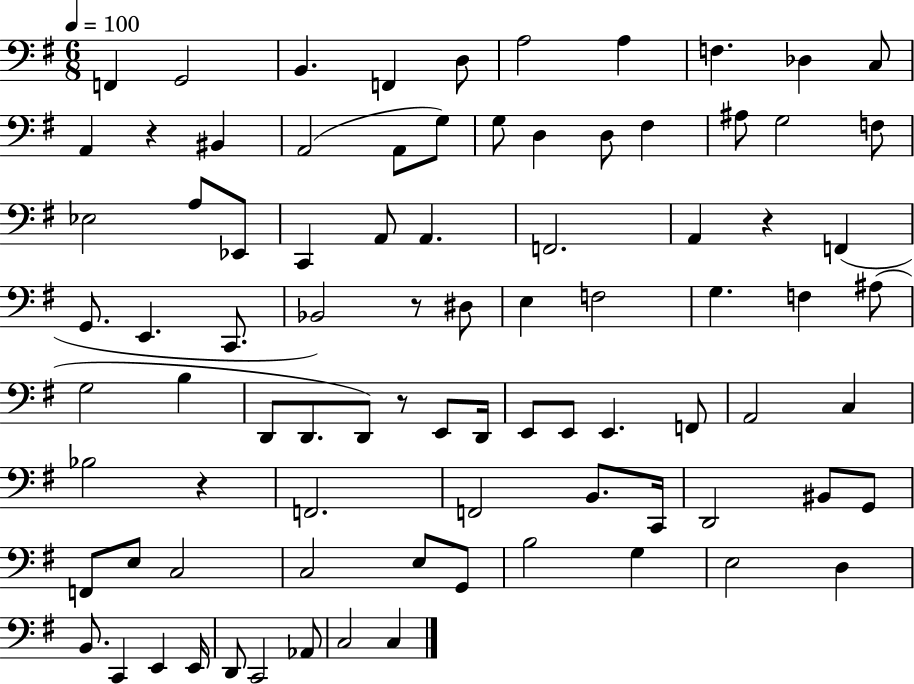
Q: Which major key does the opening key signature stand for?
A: G major